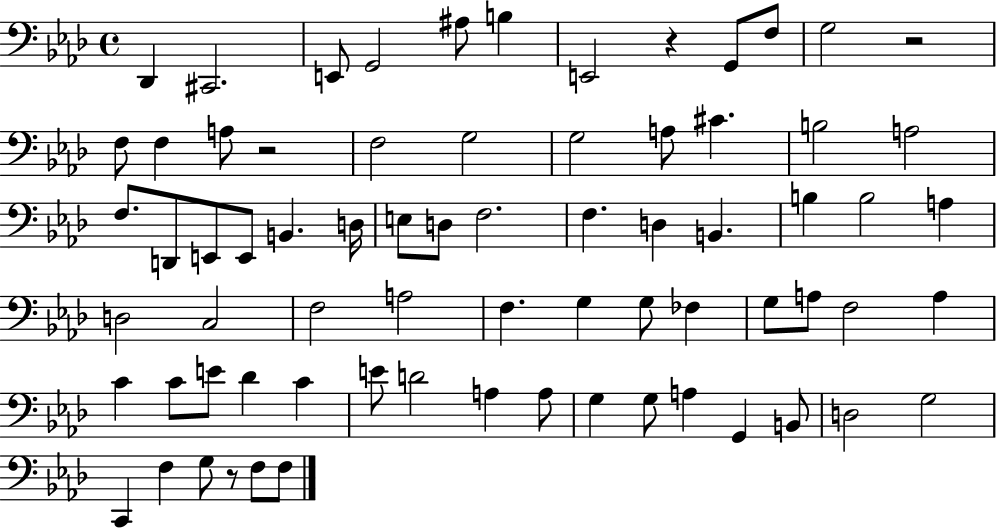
X:1
T:
M:C
L:1/8
K:Ab clef=bass
D,,2 ^C,,6 | =E,, G,,4 ^A, =B,2 | =E,,4 z2 G,, F, | G,4 z4 |
F, F,2 =A, z4 | F,4 G,4 | G,4 =A, ^C3 | =B,4 =A,4 |
F,3/2 =D,, =E,, =E,, =B,,3 =D,/2 | =E, =D, F,6 | F,3 =D,2 =B,,3 | =B,2 =B,4 =A,2 |
=D,4 C,4 | F,4 =A,4 | F,3 G,2 G, _F,2 | G, =A, F,4 =A,2 |
C2 C =E D2 C2 | =E =D4 =A,2 =A, | G,2 G, =A,2 G,,2 =B,, | =D,4 G,4 |
C,,2 F,2 G, z F, F, |]